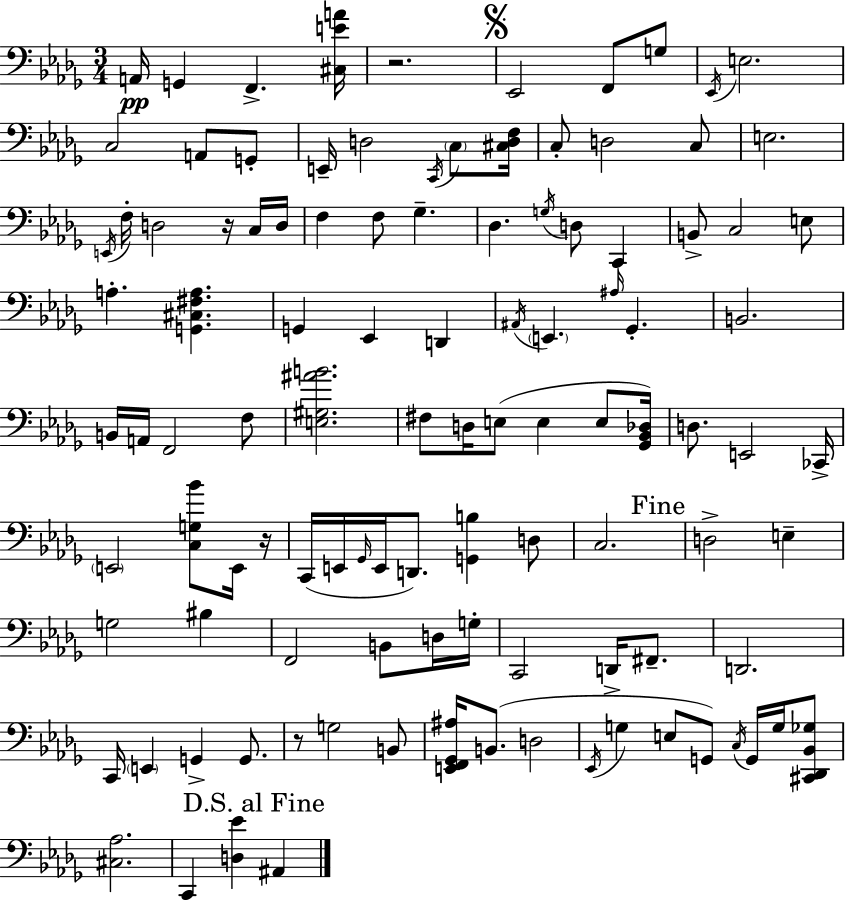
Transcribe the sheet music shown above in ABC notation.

X:1
T:
M:3/4
L:1/8
K:Bbm clef=bass
!pp!=A,,/2 =G,,2 !accent!F,,3 [^C,=E=A]/2 | z6 !segno!| E,,4 F,, =G, | {/E,,/2} =E,6 |
C,4 =A,, .=G,, | !tenuto!=E,,/2 =D,4 {/C,,/2} C, [^C,=D,F,]/2 | .C, =D,4 C, | =E,6 |
{/=E,,/2} .F,/2 =D,4 z/2 C,/2 =D,/2 | F,2 F, !tenuto!G,3 | D,3 {/=G,/2} =D, C,,2 | !accent!=B,, C,4 =E, |
.=A,3 [=G,,^C,^F,=A,]3 | =G,,2 E,,2 =D,,2 | {/^A,,/2} =E,,3 {^A,/2} .G,,3 | =B,,6 |
=B,,/2 =A,,/2 F,,4 F, | [=E,^G,^A=B]6 | ^F, =D,/2 (=E, =E,2 =E, [G,,B,,_D,]/2) | =D,3/2 =E,,4 !accent!_C,,/2 |
=E,,4 [C,=G,B] =E,,/2 z/2 | (C,,/2 =E,,/2 {G,,/2} =E,,/2 =D,,3/2) [=G,,=B,]2 =D, | C,6 "^Fine"| !accent!=D,4 !tenuto!=E,2 |
=G,4 ^B,2 | F,,4 =B,, =D,/2 .=G,/2 | C,,4 !accent!=D,,/2 !tenuto!^F,,3/2 | =D,,6 |
C,,/2 =E,,2 !accent!=G,,2 =G,,3/2 | z =G,4 =B,, | [=E,,F,,G,,^A,]/2 (=B,,3/2 =D,4 | {/E,,/2} =G,2 =E, =G,,) {/C,/2} =G,,/2 =G,/2 [^C,,D,,B,,_G,] |
[^C,A,]6 | C,,2 [=D,E]2 ^A,,2 "^D.S. al Fine"|]